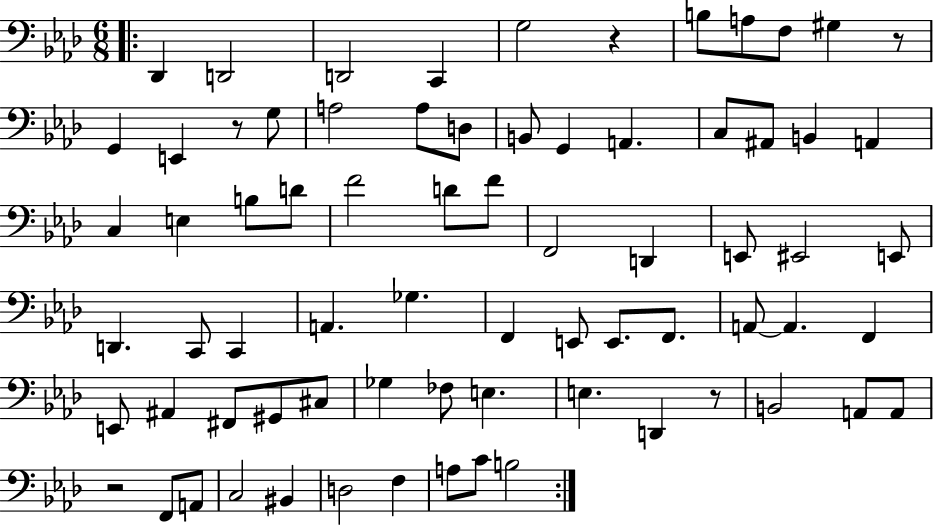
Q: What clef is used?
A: bass